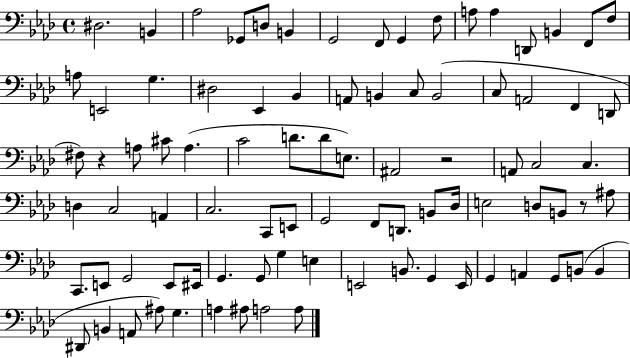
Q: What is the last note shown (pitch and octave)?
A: A3